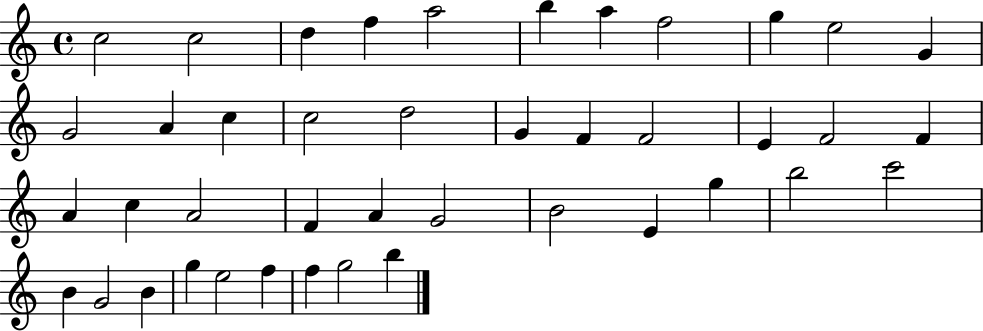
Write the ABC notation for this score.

X:1
T:
M:C
L:1/8
K:C
c4 c4 | d2 f2 a4 | b2 a2 f4 | g2 e4 G2 |
G4 A2 c2 | c4 d4 | G2 F2 F4 | E2 F4 F2 |
A2 c2 A4 | F2 A2 G4 | B4 E2 g2 | b4 c'4 |
B2 G4 B2 | g2 e4 f2 | f2 g4 b2 |]